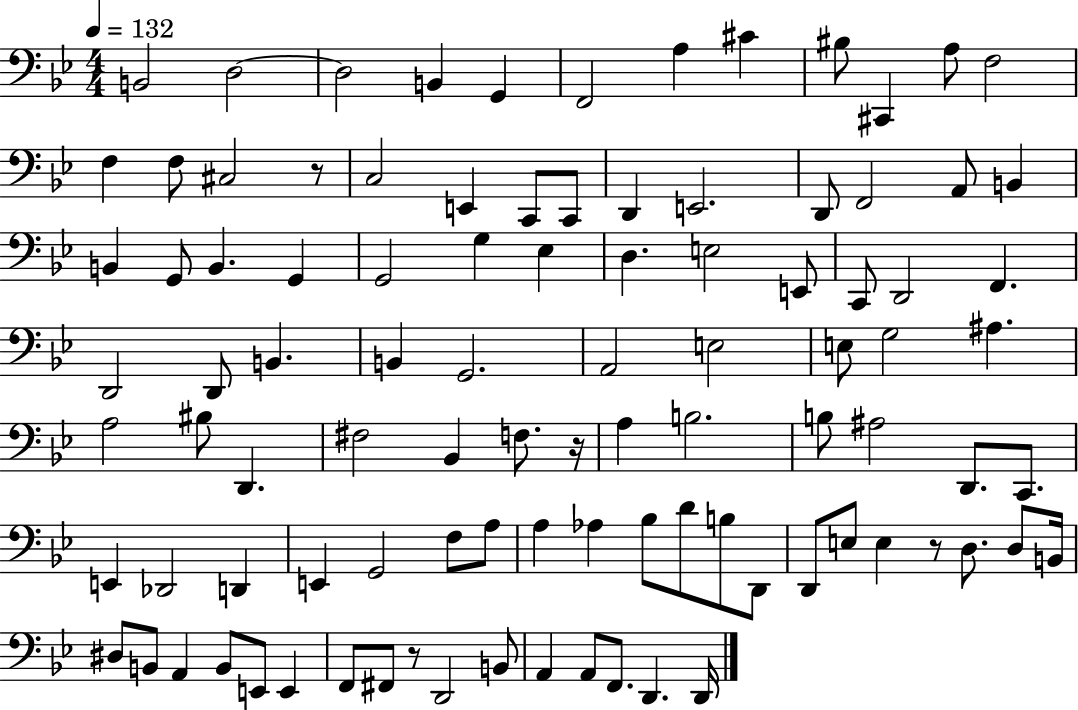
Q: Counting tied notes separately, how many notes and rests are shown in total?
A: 98